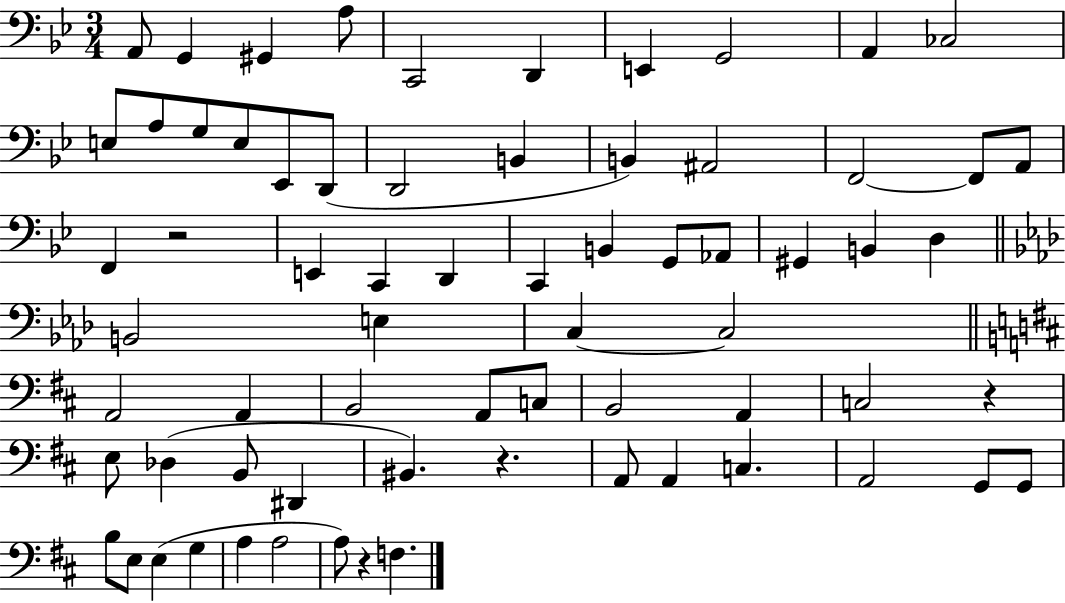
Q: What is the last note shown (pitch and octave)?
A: F3